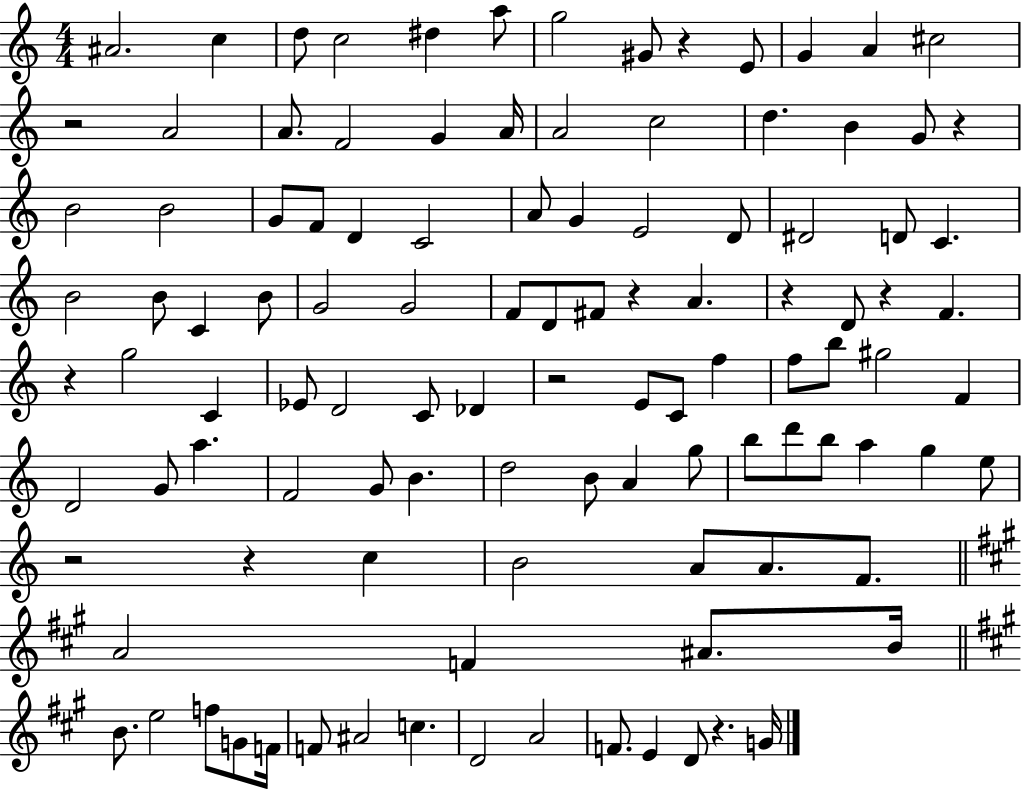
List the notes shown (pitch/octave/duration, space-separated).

A#4/h. C5/q D5/e C5/h D#5/q A5/e G5/h G#4/e R/q E4/e G4/q A4/q C#5/h R/h A4/h A4/e. F4/h G4/q A4/s A4/h C5/h D5/q. B4/q G4/e R/q B4/h B4/h G4/e F4/e D4/q C4/h A4/e G4/q E4/h D4/e D#4/h D4/e C4/q. B4/h B4/e C4/q B4/e G4/h G4/h F4/e D4/e F#4/e R/q A4/q. R/q D4/e R/q F4/q. R/q G5/h C4/q Eb4/e D4/h C4/e Db4/q R/h E4/e C4/e F5/q F5/e B5/e G#5/h F4/q D4/h G4/e A5/q. F4/h G4/e B4/q. D5/h B4/e A4/q G5/e B5/e D6/e B5/e A5/q G5/q E5/e R/h R/q C5/q B4/h A4/e A4/e. F4/e. A4/h F4/q A#4/e. B4/s B4/e. E5/h F5/e G4/e F4/s F4/e A#4/h C5/q. D4/h A4/h F4/e. E4/q D4/e R/q. G4/s